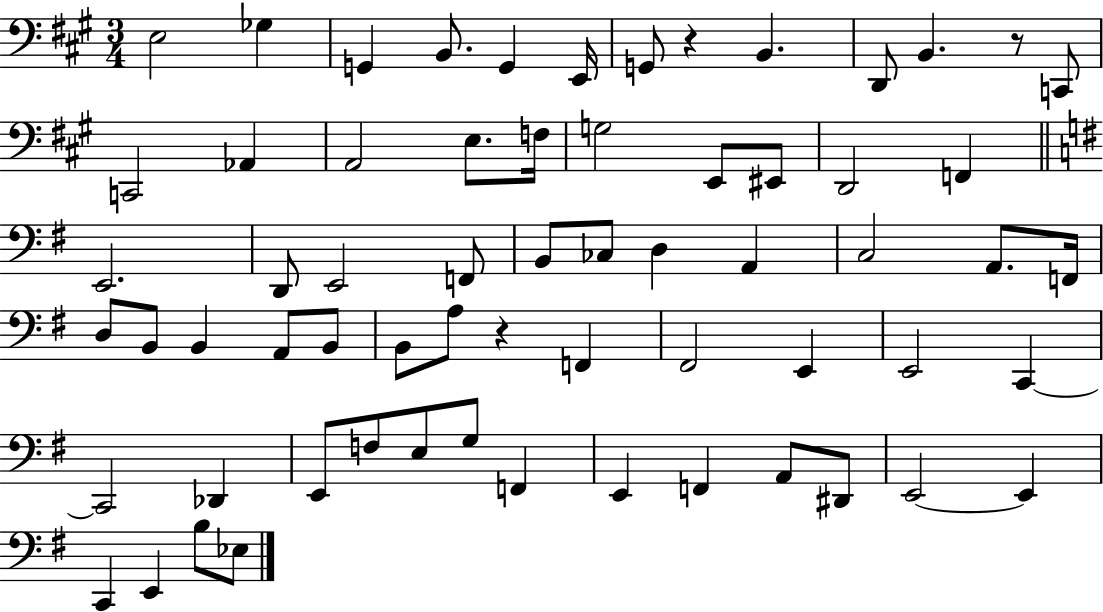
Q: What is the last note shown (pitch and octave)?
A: Eb3